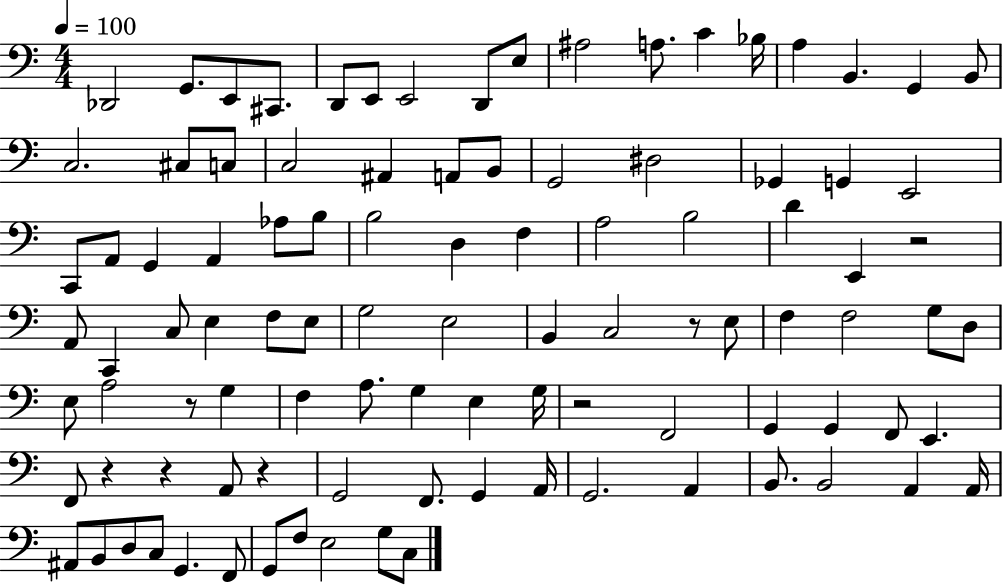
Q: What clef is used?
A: bass